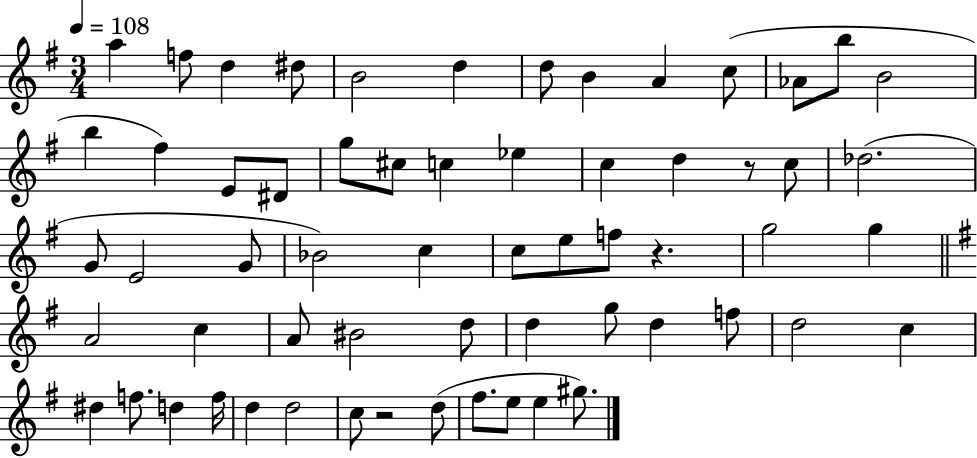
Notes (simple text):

A5/q F5/e D5/q D#5/e B4/h D5/q D5/e B4/q A4/q C5/e Ab4/e B5/e B4/h B5/q F#5/q E4/e D#4/e G5/e C#5/e C5/q Eb5/q C5/q D5/q R/e C5/e Db5/h. G4/e E4/h G4/e Bb4/h C5/q C5/e E5/e F5/e R/q. G5/h G5/q A4/h C5/q A4/e B#4/h D5/e D5/q G5/e D5/q F5/e D5/h C5/q D#5/q F5/e. D5/q F5/s D5/q D5/h C5/e R/h D5/e F#5/e. E5/e E5/q G#5/e.